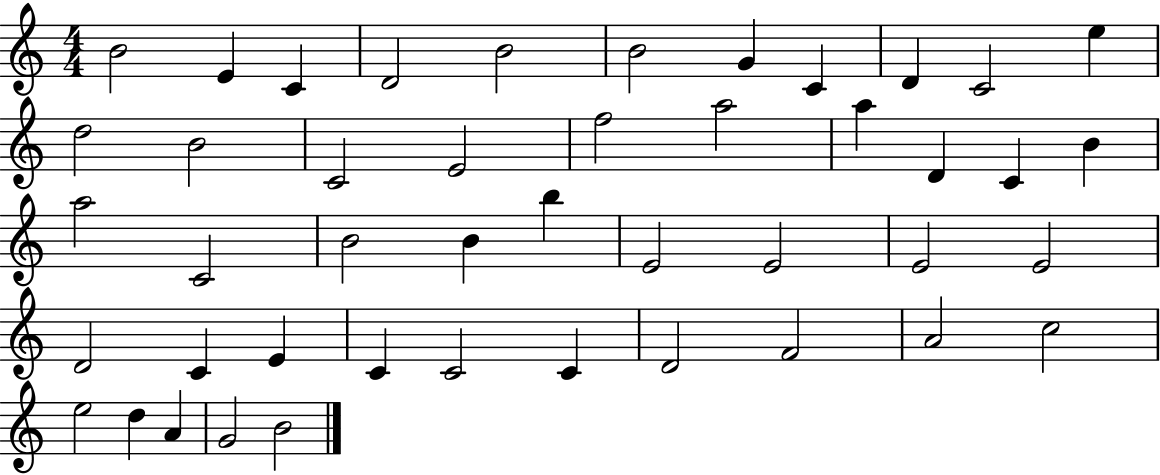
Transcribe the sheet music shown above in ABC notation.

X:1
T:
M:4/4
L:1/8
K:C
B4 E2 C2 | D4 B4 | B4 G2 C2 | D2 C4 e2 |
d4 B4 | C4 E4 | f4 a4 | a2 D2 C2 B2 |
a4 C4 | B4 B2 b2 | E4 E4 | E4 E4 |
D4 C2 E2 | C2 C4 C2 | D4 F4 | A4 c4 |
e4 d2 A2 | G4 B4 |]